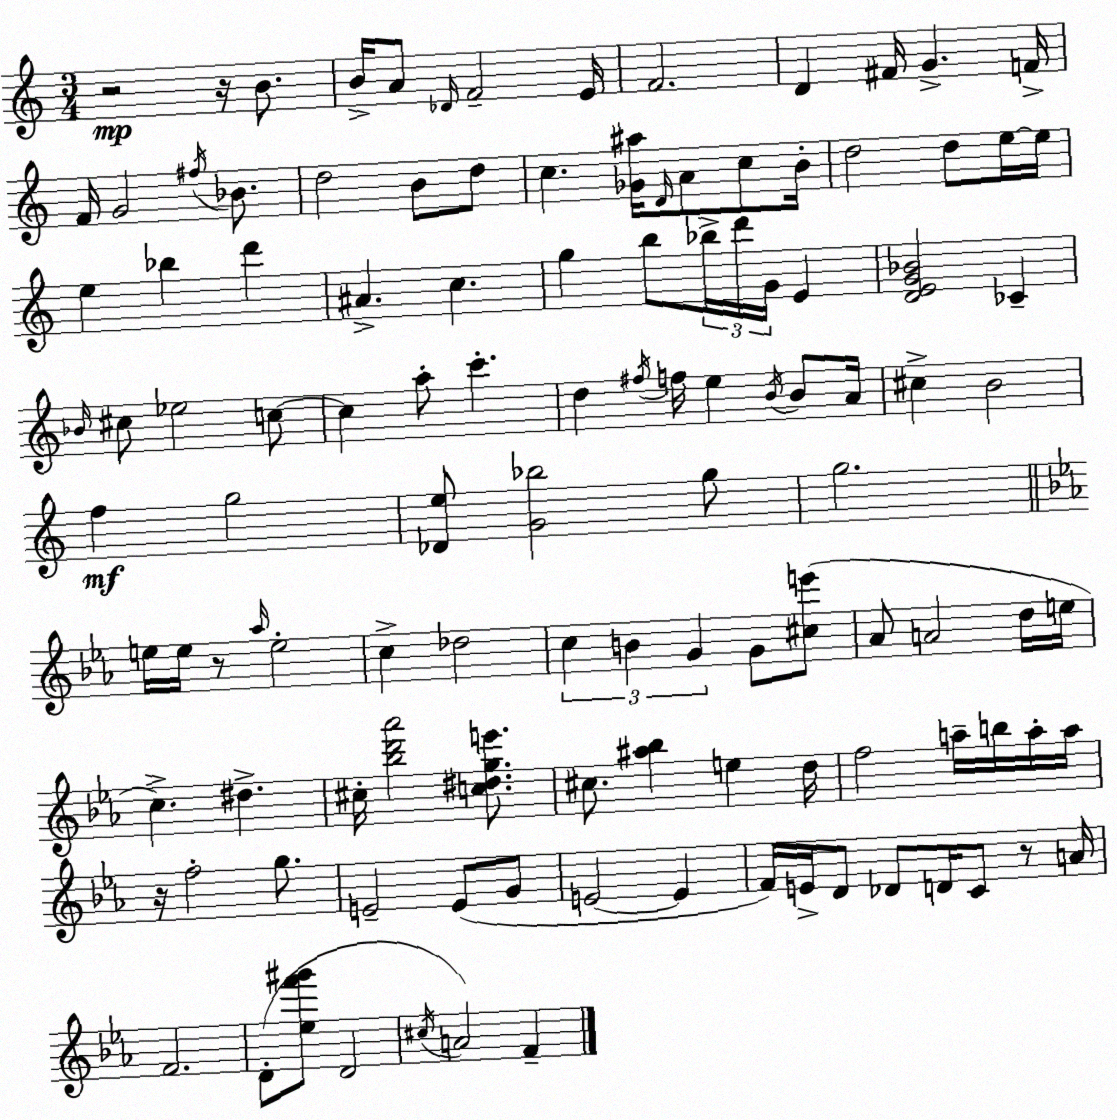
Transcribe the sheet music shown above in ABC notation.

X:1
T:
M:3/4
L:1/8
K:C
!mp!z4 z/2 B3/2 | !accent!B/2 A {_D/2} !tenuto!F4 E/2 | F6 | D2 ^F/2 !accent!G3 !accent!=F/2 |
F/2 G4 {/^f/2} _B3/2 | d4 B d | c3 [_G^a]/2 {D/2} =A c .B/2 | d4 d e/2- e/2 |
e2 _b2 d'2 | !accent!^A3 c3 | g2 b (3!accent!_b/2 d'/2 G/2 E2 | [DEG_B]4 !tenuto!_C2 |
{_B/2} ^c _e4 =c- | c2 .a .c'3 | d2 {/^f/2} =f/2 e2 {/B/2} B A/2 | !accent!^c2 B4 |
!mf!f2 g4 | [_De] [G_b]4 g | g6 ||
K:Eb
=e/2 =e/2 z {a/2} .=e4 | !accent!c2 _d4 | (3c2 =B2 G2 G ([^c=e'] | A =A4 d/2 =e/2 |
!accent!c3) !accent!^d3 | .^c/2 [bd'a']4 [=c^dg=e']3/2 | ^c3/2 [^ab]2 =e2 d/2 | f4 !tenuto!=a/2 =b/2 .=a/2 =a/2 |
z/2 .f4 g3/2 | !tenuto!=E4 (=E G | =E4- =E2 | F/2) !accent!=E/2 D _D =D/2 C z =A/2 |
F6 | (.D [ef'^g'] D4 | {/^c/2} =A4) !tenuto!F2 |]